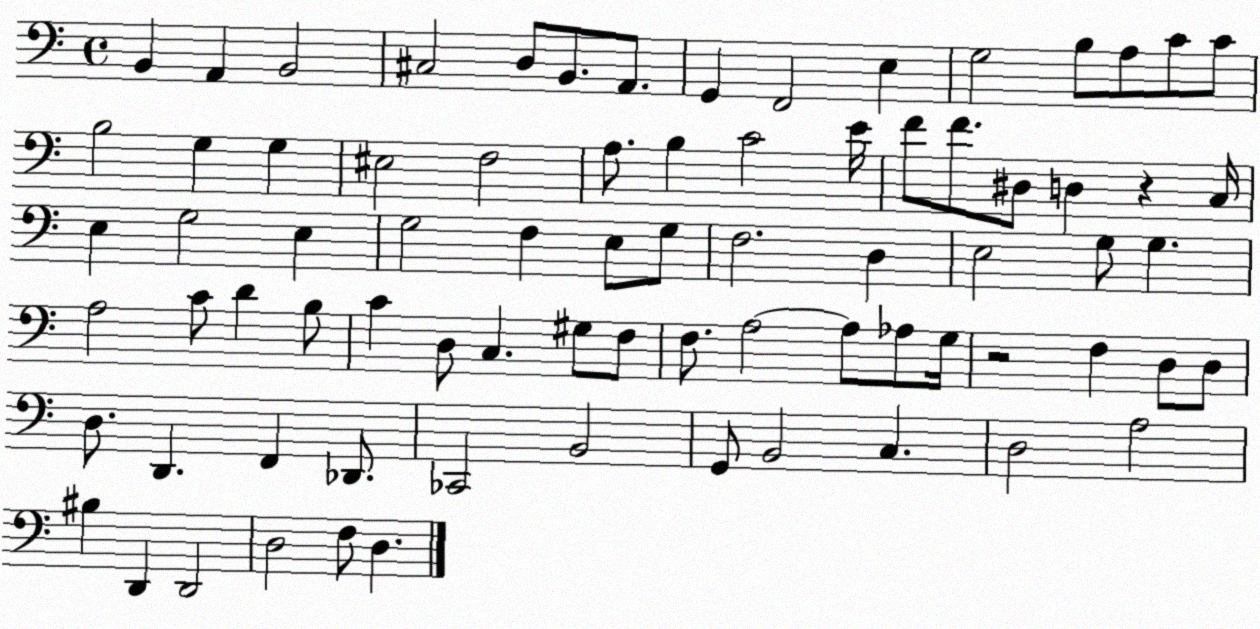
X:1
T:
M:C
L:1/8
K:C clef=bass
B,,2 A,,2 B,,4 | ^C,4 D, B,,3/2 A,,3/2 | G,,2 F,,4 E,2 | G,4 B, A, C C |
B,4 G,2 G,2 | ^E,4 F,4 | A,3/2 B,2 C4 E/2 | F F3/2 ^D, =D,2 z2 C,/2 |
E,2 G,4 E,2 | G,4 F,2 E, G, | F,6 D,2 | E,4 G, G,3 |
A,4 C D2 B, | C2 D, C,3 ^G, F, | F,3/2 A,4- A, _A, G,/2 | z4 F,2 D, D, |
D,3/2 D,,3 F,,2 _D,,3/2 | _C,,4 B,,4 | G,, B,,4 C,3 | D,4 A,4 |
^B,2 D,,2 D,,4 | D,4 F, D,3 |]